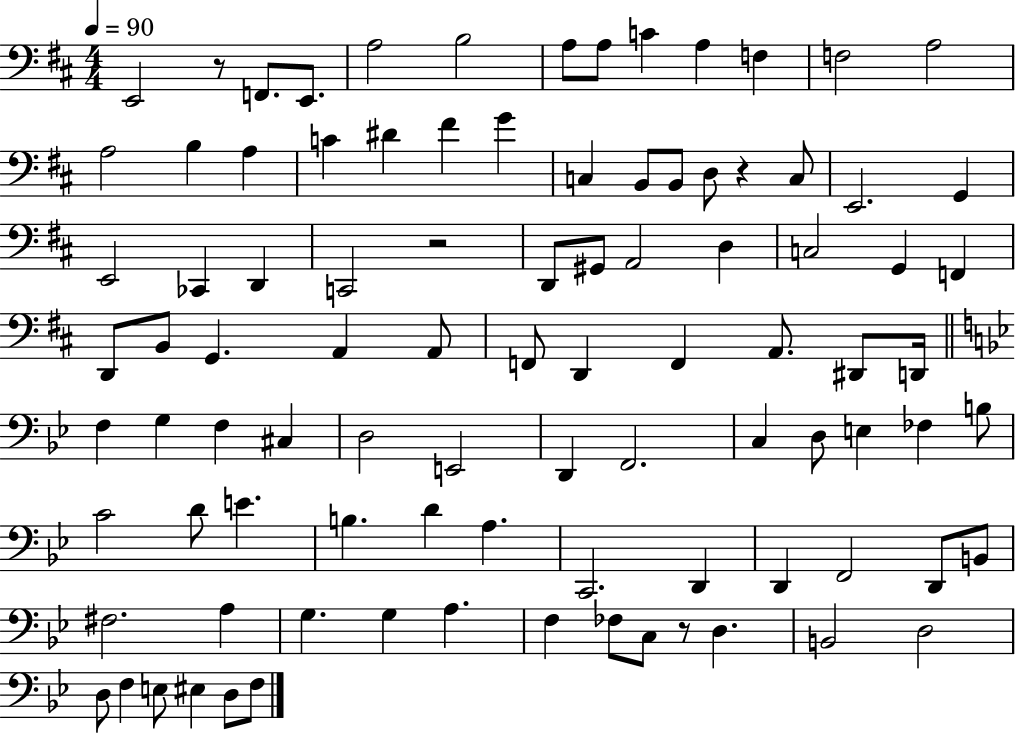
X:1
T:
M:4/4
L:1/8
Q:1/4=90
K:D clef=bass
E,,4 z =F,,3/2 E,,3/2 | A,4 B,4 | A, A, =C2 A,2 =F,2 | =F,4 A,4 |
A,4 B,2 A,2 | =C2 ^D2 F2 G2 | =C,2 B,, B,, D, z2 =C, | E,,6 G,,2 |
E,,4 _C,,2 D,,2 | =C,,4 z4 | D,, ^G,, A,,4 D,2 | =C,4 G,,2 =F,,2 |
D,, B,, G,,3 A,,2 A,, | =F,, D,,2 =F,,2 A,,3/2 ^D,, =D,,/2 ||
K:Bb clef=bass
F,2 G,2 F,2 ^C,2 | D,4 =E,,4 | D,,2 F,,6 | C,2 D, =E,2 _F,2 =B, |
C4 D =E3 | =B,3 D2 A,3 | C,,6 D,,2 | D,,2 F,,4 D,, =B,, |
^F,6 A,2 | G,3 G,2 A,3 | F,2 _F, C, z D,3 | =B,,4 D,4 |
D, F,2 =E, ^E,2 D, F, |]